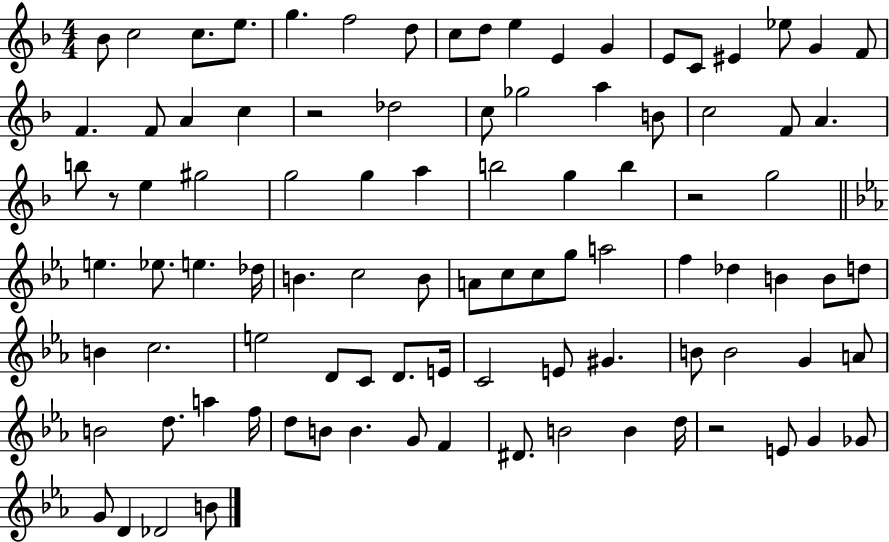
X:1
T:
M:4/4
L:1/8
K:F
B c4 c3/2 e3/2 | g3 f4 d | c d e2 E2 G2 | E C ^E2 _e G2 F |
F3 F A2 c2 | z4 _d4 | c _g4 a2 =B | c4 F A3 |
=b z e2 ^g4 | g4 g2 a2 | =b4 g2 =b2 | z4 g4 ||
K:Eb
=e3 _e3/2 =e3 _d/2 | =B3 c4 =B | =A c c g =a4 | f2 _d2 =B2 =B =d |
=B2 c6 | =e4 D C D3/2 =E/2 | C4 =E ^G3 | =B =B4 G2 =A |
=B4 d3/2 =a2 f/2 | d =B =B3 G F2 | ^D3/2 =B4 =B2 =d/2 | z4 =E G2 _G |
G D2 _D4 =B |]